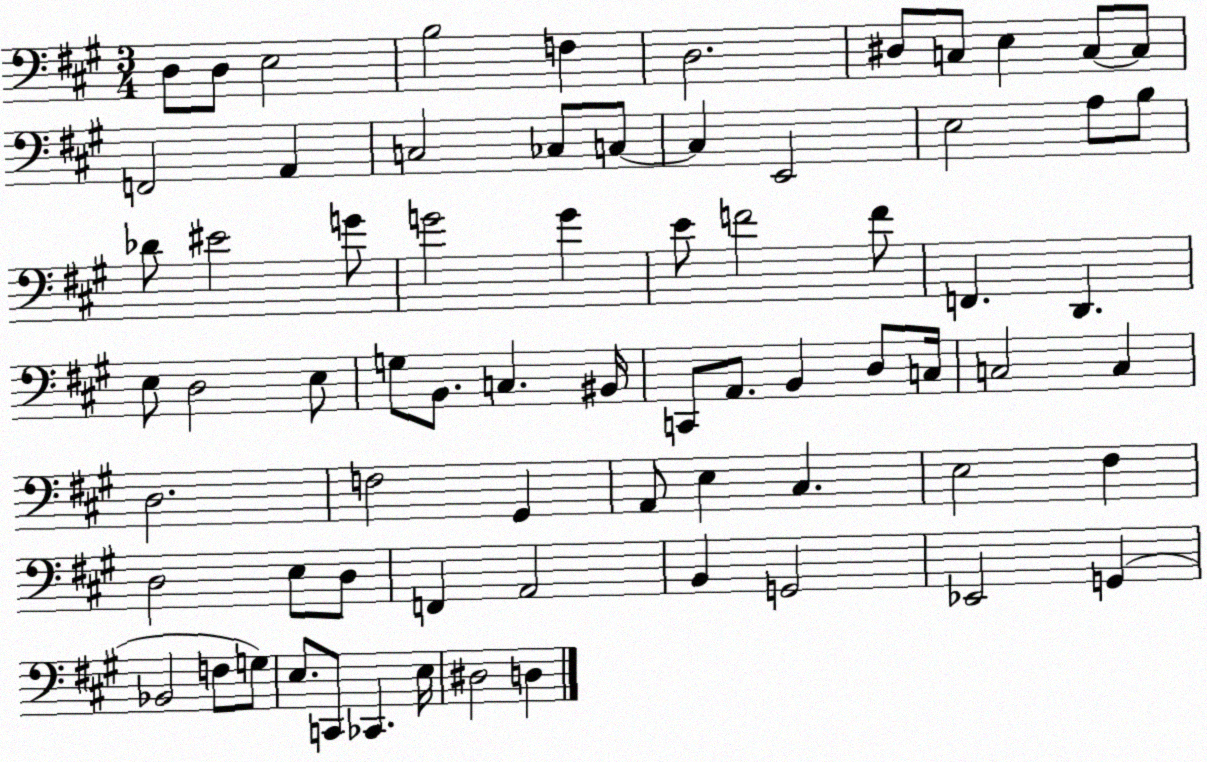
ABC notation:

X:1
T:
M:3/4
L:1/8
K:A clef=bass
D, D, E,4 | B,4 =F,2 | D,6 | ^D, =C, E,2 =C,- =C, |
=F,,4 A,,2 | =C,4 _C, =C,- | =C,2 E,,4 | E,4 A, B, |
_D ^E4 =G | =G4 =G2 | E =F4 =F | =F,,3 D,,3 |
E, D,4 E, | =G, B,,3/2 =C,3 ^B,,/2 | =C,, A,,3/2 B,,2 D, =C,/2 | =C,4 =C,2 |
D,6 | =F,4 G,,2 | A,, E,2 C,3 | E,4 F,2 |
D,4 E, D, | =F,,2 A,,4 | B,,2 =G,,4 | _E,,4 (=G,,2 |
_B,,4 =F, =G,) | E,3/2 =C,, _C,,3 E,/2 | ^D,4 =D,2 |]